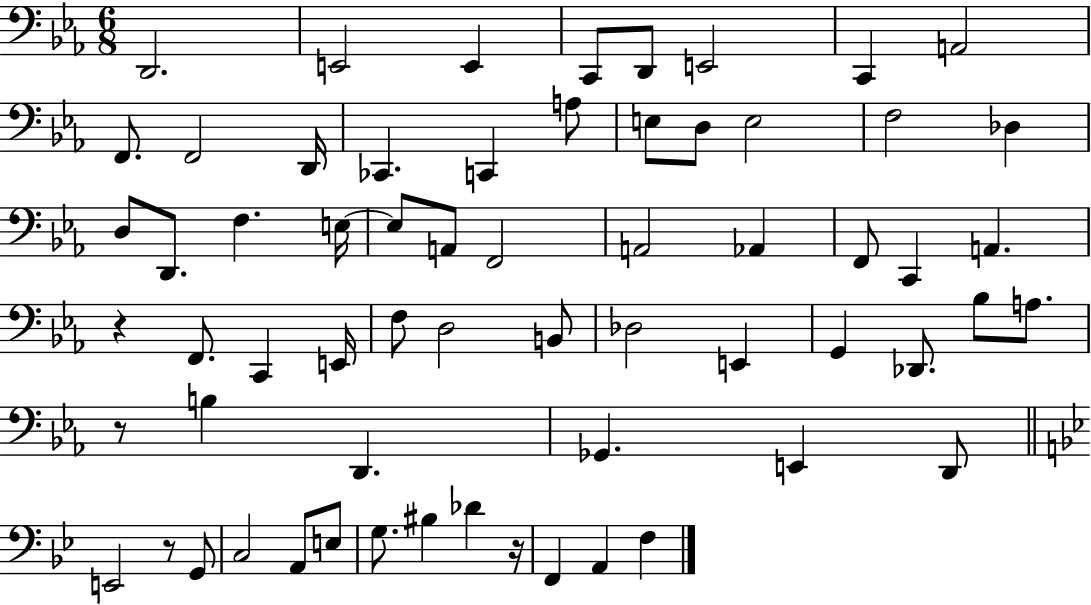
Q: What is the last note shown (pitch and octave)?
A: F3